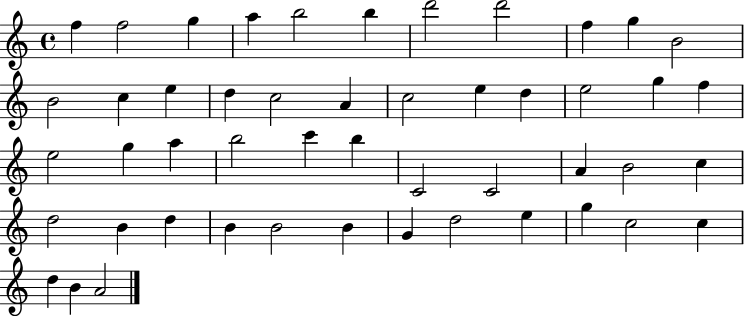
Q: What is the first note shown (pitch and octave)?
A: F5